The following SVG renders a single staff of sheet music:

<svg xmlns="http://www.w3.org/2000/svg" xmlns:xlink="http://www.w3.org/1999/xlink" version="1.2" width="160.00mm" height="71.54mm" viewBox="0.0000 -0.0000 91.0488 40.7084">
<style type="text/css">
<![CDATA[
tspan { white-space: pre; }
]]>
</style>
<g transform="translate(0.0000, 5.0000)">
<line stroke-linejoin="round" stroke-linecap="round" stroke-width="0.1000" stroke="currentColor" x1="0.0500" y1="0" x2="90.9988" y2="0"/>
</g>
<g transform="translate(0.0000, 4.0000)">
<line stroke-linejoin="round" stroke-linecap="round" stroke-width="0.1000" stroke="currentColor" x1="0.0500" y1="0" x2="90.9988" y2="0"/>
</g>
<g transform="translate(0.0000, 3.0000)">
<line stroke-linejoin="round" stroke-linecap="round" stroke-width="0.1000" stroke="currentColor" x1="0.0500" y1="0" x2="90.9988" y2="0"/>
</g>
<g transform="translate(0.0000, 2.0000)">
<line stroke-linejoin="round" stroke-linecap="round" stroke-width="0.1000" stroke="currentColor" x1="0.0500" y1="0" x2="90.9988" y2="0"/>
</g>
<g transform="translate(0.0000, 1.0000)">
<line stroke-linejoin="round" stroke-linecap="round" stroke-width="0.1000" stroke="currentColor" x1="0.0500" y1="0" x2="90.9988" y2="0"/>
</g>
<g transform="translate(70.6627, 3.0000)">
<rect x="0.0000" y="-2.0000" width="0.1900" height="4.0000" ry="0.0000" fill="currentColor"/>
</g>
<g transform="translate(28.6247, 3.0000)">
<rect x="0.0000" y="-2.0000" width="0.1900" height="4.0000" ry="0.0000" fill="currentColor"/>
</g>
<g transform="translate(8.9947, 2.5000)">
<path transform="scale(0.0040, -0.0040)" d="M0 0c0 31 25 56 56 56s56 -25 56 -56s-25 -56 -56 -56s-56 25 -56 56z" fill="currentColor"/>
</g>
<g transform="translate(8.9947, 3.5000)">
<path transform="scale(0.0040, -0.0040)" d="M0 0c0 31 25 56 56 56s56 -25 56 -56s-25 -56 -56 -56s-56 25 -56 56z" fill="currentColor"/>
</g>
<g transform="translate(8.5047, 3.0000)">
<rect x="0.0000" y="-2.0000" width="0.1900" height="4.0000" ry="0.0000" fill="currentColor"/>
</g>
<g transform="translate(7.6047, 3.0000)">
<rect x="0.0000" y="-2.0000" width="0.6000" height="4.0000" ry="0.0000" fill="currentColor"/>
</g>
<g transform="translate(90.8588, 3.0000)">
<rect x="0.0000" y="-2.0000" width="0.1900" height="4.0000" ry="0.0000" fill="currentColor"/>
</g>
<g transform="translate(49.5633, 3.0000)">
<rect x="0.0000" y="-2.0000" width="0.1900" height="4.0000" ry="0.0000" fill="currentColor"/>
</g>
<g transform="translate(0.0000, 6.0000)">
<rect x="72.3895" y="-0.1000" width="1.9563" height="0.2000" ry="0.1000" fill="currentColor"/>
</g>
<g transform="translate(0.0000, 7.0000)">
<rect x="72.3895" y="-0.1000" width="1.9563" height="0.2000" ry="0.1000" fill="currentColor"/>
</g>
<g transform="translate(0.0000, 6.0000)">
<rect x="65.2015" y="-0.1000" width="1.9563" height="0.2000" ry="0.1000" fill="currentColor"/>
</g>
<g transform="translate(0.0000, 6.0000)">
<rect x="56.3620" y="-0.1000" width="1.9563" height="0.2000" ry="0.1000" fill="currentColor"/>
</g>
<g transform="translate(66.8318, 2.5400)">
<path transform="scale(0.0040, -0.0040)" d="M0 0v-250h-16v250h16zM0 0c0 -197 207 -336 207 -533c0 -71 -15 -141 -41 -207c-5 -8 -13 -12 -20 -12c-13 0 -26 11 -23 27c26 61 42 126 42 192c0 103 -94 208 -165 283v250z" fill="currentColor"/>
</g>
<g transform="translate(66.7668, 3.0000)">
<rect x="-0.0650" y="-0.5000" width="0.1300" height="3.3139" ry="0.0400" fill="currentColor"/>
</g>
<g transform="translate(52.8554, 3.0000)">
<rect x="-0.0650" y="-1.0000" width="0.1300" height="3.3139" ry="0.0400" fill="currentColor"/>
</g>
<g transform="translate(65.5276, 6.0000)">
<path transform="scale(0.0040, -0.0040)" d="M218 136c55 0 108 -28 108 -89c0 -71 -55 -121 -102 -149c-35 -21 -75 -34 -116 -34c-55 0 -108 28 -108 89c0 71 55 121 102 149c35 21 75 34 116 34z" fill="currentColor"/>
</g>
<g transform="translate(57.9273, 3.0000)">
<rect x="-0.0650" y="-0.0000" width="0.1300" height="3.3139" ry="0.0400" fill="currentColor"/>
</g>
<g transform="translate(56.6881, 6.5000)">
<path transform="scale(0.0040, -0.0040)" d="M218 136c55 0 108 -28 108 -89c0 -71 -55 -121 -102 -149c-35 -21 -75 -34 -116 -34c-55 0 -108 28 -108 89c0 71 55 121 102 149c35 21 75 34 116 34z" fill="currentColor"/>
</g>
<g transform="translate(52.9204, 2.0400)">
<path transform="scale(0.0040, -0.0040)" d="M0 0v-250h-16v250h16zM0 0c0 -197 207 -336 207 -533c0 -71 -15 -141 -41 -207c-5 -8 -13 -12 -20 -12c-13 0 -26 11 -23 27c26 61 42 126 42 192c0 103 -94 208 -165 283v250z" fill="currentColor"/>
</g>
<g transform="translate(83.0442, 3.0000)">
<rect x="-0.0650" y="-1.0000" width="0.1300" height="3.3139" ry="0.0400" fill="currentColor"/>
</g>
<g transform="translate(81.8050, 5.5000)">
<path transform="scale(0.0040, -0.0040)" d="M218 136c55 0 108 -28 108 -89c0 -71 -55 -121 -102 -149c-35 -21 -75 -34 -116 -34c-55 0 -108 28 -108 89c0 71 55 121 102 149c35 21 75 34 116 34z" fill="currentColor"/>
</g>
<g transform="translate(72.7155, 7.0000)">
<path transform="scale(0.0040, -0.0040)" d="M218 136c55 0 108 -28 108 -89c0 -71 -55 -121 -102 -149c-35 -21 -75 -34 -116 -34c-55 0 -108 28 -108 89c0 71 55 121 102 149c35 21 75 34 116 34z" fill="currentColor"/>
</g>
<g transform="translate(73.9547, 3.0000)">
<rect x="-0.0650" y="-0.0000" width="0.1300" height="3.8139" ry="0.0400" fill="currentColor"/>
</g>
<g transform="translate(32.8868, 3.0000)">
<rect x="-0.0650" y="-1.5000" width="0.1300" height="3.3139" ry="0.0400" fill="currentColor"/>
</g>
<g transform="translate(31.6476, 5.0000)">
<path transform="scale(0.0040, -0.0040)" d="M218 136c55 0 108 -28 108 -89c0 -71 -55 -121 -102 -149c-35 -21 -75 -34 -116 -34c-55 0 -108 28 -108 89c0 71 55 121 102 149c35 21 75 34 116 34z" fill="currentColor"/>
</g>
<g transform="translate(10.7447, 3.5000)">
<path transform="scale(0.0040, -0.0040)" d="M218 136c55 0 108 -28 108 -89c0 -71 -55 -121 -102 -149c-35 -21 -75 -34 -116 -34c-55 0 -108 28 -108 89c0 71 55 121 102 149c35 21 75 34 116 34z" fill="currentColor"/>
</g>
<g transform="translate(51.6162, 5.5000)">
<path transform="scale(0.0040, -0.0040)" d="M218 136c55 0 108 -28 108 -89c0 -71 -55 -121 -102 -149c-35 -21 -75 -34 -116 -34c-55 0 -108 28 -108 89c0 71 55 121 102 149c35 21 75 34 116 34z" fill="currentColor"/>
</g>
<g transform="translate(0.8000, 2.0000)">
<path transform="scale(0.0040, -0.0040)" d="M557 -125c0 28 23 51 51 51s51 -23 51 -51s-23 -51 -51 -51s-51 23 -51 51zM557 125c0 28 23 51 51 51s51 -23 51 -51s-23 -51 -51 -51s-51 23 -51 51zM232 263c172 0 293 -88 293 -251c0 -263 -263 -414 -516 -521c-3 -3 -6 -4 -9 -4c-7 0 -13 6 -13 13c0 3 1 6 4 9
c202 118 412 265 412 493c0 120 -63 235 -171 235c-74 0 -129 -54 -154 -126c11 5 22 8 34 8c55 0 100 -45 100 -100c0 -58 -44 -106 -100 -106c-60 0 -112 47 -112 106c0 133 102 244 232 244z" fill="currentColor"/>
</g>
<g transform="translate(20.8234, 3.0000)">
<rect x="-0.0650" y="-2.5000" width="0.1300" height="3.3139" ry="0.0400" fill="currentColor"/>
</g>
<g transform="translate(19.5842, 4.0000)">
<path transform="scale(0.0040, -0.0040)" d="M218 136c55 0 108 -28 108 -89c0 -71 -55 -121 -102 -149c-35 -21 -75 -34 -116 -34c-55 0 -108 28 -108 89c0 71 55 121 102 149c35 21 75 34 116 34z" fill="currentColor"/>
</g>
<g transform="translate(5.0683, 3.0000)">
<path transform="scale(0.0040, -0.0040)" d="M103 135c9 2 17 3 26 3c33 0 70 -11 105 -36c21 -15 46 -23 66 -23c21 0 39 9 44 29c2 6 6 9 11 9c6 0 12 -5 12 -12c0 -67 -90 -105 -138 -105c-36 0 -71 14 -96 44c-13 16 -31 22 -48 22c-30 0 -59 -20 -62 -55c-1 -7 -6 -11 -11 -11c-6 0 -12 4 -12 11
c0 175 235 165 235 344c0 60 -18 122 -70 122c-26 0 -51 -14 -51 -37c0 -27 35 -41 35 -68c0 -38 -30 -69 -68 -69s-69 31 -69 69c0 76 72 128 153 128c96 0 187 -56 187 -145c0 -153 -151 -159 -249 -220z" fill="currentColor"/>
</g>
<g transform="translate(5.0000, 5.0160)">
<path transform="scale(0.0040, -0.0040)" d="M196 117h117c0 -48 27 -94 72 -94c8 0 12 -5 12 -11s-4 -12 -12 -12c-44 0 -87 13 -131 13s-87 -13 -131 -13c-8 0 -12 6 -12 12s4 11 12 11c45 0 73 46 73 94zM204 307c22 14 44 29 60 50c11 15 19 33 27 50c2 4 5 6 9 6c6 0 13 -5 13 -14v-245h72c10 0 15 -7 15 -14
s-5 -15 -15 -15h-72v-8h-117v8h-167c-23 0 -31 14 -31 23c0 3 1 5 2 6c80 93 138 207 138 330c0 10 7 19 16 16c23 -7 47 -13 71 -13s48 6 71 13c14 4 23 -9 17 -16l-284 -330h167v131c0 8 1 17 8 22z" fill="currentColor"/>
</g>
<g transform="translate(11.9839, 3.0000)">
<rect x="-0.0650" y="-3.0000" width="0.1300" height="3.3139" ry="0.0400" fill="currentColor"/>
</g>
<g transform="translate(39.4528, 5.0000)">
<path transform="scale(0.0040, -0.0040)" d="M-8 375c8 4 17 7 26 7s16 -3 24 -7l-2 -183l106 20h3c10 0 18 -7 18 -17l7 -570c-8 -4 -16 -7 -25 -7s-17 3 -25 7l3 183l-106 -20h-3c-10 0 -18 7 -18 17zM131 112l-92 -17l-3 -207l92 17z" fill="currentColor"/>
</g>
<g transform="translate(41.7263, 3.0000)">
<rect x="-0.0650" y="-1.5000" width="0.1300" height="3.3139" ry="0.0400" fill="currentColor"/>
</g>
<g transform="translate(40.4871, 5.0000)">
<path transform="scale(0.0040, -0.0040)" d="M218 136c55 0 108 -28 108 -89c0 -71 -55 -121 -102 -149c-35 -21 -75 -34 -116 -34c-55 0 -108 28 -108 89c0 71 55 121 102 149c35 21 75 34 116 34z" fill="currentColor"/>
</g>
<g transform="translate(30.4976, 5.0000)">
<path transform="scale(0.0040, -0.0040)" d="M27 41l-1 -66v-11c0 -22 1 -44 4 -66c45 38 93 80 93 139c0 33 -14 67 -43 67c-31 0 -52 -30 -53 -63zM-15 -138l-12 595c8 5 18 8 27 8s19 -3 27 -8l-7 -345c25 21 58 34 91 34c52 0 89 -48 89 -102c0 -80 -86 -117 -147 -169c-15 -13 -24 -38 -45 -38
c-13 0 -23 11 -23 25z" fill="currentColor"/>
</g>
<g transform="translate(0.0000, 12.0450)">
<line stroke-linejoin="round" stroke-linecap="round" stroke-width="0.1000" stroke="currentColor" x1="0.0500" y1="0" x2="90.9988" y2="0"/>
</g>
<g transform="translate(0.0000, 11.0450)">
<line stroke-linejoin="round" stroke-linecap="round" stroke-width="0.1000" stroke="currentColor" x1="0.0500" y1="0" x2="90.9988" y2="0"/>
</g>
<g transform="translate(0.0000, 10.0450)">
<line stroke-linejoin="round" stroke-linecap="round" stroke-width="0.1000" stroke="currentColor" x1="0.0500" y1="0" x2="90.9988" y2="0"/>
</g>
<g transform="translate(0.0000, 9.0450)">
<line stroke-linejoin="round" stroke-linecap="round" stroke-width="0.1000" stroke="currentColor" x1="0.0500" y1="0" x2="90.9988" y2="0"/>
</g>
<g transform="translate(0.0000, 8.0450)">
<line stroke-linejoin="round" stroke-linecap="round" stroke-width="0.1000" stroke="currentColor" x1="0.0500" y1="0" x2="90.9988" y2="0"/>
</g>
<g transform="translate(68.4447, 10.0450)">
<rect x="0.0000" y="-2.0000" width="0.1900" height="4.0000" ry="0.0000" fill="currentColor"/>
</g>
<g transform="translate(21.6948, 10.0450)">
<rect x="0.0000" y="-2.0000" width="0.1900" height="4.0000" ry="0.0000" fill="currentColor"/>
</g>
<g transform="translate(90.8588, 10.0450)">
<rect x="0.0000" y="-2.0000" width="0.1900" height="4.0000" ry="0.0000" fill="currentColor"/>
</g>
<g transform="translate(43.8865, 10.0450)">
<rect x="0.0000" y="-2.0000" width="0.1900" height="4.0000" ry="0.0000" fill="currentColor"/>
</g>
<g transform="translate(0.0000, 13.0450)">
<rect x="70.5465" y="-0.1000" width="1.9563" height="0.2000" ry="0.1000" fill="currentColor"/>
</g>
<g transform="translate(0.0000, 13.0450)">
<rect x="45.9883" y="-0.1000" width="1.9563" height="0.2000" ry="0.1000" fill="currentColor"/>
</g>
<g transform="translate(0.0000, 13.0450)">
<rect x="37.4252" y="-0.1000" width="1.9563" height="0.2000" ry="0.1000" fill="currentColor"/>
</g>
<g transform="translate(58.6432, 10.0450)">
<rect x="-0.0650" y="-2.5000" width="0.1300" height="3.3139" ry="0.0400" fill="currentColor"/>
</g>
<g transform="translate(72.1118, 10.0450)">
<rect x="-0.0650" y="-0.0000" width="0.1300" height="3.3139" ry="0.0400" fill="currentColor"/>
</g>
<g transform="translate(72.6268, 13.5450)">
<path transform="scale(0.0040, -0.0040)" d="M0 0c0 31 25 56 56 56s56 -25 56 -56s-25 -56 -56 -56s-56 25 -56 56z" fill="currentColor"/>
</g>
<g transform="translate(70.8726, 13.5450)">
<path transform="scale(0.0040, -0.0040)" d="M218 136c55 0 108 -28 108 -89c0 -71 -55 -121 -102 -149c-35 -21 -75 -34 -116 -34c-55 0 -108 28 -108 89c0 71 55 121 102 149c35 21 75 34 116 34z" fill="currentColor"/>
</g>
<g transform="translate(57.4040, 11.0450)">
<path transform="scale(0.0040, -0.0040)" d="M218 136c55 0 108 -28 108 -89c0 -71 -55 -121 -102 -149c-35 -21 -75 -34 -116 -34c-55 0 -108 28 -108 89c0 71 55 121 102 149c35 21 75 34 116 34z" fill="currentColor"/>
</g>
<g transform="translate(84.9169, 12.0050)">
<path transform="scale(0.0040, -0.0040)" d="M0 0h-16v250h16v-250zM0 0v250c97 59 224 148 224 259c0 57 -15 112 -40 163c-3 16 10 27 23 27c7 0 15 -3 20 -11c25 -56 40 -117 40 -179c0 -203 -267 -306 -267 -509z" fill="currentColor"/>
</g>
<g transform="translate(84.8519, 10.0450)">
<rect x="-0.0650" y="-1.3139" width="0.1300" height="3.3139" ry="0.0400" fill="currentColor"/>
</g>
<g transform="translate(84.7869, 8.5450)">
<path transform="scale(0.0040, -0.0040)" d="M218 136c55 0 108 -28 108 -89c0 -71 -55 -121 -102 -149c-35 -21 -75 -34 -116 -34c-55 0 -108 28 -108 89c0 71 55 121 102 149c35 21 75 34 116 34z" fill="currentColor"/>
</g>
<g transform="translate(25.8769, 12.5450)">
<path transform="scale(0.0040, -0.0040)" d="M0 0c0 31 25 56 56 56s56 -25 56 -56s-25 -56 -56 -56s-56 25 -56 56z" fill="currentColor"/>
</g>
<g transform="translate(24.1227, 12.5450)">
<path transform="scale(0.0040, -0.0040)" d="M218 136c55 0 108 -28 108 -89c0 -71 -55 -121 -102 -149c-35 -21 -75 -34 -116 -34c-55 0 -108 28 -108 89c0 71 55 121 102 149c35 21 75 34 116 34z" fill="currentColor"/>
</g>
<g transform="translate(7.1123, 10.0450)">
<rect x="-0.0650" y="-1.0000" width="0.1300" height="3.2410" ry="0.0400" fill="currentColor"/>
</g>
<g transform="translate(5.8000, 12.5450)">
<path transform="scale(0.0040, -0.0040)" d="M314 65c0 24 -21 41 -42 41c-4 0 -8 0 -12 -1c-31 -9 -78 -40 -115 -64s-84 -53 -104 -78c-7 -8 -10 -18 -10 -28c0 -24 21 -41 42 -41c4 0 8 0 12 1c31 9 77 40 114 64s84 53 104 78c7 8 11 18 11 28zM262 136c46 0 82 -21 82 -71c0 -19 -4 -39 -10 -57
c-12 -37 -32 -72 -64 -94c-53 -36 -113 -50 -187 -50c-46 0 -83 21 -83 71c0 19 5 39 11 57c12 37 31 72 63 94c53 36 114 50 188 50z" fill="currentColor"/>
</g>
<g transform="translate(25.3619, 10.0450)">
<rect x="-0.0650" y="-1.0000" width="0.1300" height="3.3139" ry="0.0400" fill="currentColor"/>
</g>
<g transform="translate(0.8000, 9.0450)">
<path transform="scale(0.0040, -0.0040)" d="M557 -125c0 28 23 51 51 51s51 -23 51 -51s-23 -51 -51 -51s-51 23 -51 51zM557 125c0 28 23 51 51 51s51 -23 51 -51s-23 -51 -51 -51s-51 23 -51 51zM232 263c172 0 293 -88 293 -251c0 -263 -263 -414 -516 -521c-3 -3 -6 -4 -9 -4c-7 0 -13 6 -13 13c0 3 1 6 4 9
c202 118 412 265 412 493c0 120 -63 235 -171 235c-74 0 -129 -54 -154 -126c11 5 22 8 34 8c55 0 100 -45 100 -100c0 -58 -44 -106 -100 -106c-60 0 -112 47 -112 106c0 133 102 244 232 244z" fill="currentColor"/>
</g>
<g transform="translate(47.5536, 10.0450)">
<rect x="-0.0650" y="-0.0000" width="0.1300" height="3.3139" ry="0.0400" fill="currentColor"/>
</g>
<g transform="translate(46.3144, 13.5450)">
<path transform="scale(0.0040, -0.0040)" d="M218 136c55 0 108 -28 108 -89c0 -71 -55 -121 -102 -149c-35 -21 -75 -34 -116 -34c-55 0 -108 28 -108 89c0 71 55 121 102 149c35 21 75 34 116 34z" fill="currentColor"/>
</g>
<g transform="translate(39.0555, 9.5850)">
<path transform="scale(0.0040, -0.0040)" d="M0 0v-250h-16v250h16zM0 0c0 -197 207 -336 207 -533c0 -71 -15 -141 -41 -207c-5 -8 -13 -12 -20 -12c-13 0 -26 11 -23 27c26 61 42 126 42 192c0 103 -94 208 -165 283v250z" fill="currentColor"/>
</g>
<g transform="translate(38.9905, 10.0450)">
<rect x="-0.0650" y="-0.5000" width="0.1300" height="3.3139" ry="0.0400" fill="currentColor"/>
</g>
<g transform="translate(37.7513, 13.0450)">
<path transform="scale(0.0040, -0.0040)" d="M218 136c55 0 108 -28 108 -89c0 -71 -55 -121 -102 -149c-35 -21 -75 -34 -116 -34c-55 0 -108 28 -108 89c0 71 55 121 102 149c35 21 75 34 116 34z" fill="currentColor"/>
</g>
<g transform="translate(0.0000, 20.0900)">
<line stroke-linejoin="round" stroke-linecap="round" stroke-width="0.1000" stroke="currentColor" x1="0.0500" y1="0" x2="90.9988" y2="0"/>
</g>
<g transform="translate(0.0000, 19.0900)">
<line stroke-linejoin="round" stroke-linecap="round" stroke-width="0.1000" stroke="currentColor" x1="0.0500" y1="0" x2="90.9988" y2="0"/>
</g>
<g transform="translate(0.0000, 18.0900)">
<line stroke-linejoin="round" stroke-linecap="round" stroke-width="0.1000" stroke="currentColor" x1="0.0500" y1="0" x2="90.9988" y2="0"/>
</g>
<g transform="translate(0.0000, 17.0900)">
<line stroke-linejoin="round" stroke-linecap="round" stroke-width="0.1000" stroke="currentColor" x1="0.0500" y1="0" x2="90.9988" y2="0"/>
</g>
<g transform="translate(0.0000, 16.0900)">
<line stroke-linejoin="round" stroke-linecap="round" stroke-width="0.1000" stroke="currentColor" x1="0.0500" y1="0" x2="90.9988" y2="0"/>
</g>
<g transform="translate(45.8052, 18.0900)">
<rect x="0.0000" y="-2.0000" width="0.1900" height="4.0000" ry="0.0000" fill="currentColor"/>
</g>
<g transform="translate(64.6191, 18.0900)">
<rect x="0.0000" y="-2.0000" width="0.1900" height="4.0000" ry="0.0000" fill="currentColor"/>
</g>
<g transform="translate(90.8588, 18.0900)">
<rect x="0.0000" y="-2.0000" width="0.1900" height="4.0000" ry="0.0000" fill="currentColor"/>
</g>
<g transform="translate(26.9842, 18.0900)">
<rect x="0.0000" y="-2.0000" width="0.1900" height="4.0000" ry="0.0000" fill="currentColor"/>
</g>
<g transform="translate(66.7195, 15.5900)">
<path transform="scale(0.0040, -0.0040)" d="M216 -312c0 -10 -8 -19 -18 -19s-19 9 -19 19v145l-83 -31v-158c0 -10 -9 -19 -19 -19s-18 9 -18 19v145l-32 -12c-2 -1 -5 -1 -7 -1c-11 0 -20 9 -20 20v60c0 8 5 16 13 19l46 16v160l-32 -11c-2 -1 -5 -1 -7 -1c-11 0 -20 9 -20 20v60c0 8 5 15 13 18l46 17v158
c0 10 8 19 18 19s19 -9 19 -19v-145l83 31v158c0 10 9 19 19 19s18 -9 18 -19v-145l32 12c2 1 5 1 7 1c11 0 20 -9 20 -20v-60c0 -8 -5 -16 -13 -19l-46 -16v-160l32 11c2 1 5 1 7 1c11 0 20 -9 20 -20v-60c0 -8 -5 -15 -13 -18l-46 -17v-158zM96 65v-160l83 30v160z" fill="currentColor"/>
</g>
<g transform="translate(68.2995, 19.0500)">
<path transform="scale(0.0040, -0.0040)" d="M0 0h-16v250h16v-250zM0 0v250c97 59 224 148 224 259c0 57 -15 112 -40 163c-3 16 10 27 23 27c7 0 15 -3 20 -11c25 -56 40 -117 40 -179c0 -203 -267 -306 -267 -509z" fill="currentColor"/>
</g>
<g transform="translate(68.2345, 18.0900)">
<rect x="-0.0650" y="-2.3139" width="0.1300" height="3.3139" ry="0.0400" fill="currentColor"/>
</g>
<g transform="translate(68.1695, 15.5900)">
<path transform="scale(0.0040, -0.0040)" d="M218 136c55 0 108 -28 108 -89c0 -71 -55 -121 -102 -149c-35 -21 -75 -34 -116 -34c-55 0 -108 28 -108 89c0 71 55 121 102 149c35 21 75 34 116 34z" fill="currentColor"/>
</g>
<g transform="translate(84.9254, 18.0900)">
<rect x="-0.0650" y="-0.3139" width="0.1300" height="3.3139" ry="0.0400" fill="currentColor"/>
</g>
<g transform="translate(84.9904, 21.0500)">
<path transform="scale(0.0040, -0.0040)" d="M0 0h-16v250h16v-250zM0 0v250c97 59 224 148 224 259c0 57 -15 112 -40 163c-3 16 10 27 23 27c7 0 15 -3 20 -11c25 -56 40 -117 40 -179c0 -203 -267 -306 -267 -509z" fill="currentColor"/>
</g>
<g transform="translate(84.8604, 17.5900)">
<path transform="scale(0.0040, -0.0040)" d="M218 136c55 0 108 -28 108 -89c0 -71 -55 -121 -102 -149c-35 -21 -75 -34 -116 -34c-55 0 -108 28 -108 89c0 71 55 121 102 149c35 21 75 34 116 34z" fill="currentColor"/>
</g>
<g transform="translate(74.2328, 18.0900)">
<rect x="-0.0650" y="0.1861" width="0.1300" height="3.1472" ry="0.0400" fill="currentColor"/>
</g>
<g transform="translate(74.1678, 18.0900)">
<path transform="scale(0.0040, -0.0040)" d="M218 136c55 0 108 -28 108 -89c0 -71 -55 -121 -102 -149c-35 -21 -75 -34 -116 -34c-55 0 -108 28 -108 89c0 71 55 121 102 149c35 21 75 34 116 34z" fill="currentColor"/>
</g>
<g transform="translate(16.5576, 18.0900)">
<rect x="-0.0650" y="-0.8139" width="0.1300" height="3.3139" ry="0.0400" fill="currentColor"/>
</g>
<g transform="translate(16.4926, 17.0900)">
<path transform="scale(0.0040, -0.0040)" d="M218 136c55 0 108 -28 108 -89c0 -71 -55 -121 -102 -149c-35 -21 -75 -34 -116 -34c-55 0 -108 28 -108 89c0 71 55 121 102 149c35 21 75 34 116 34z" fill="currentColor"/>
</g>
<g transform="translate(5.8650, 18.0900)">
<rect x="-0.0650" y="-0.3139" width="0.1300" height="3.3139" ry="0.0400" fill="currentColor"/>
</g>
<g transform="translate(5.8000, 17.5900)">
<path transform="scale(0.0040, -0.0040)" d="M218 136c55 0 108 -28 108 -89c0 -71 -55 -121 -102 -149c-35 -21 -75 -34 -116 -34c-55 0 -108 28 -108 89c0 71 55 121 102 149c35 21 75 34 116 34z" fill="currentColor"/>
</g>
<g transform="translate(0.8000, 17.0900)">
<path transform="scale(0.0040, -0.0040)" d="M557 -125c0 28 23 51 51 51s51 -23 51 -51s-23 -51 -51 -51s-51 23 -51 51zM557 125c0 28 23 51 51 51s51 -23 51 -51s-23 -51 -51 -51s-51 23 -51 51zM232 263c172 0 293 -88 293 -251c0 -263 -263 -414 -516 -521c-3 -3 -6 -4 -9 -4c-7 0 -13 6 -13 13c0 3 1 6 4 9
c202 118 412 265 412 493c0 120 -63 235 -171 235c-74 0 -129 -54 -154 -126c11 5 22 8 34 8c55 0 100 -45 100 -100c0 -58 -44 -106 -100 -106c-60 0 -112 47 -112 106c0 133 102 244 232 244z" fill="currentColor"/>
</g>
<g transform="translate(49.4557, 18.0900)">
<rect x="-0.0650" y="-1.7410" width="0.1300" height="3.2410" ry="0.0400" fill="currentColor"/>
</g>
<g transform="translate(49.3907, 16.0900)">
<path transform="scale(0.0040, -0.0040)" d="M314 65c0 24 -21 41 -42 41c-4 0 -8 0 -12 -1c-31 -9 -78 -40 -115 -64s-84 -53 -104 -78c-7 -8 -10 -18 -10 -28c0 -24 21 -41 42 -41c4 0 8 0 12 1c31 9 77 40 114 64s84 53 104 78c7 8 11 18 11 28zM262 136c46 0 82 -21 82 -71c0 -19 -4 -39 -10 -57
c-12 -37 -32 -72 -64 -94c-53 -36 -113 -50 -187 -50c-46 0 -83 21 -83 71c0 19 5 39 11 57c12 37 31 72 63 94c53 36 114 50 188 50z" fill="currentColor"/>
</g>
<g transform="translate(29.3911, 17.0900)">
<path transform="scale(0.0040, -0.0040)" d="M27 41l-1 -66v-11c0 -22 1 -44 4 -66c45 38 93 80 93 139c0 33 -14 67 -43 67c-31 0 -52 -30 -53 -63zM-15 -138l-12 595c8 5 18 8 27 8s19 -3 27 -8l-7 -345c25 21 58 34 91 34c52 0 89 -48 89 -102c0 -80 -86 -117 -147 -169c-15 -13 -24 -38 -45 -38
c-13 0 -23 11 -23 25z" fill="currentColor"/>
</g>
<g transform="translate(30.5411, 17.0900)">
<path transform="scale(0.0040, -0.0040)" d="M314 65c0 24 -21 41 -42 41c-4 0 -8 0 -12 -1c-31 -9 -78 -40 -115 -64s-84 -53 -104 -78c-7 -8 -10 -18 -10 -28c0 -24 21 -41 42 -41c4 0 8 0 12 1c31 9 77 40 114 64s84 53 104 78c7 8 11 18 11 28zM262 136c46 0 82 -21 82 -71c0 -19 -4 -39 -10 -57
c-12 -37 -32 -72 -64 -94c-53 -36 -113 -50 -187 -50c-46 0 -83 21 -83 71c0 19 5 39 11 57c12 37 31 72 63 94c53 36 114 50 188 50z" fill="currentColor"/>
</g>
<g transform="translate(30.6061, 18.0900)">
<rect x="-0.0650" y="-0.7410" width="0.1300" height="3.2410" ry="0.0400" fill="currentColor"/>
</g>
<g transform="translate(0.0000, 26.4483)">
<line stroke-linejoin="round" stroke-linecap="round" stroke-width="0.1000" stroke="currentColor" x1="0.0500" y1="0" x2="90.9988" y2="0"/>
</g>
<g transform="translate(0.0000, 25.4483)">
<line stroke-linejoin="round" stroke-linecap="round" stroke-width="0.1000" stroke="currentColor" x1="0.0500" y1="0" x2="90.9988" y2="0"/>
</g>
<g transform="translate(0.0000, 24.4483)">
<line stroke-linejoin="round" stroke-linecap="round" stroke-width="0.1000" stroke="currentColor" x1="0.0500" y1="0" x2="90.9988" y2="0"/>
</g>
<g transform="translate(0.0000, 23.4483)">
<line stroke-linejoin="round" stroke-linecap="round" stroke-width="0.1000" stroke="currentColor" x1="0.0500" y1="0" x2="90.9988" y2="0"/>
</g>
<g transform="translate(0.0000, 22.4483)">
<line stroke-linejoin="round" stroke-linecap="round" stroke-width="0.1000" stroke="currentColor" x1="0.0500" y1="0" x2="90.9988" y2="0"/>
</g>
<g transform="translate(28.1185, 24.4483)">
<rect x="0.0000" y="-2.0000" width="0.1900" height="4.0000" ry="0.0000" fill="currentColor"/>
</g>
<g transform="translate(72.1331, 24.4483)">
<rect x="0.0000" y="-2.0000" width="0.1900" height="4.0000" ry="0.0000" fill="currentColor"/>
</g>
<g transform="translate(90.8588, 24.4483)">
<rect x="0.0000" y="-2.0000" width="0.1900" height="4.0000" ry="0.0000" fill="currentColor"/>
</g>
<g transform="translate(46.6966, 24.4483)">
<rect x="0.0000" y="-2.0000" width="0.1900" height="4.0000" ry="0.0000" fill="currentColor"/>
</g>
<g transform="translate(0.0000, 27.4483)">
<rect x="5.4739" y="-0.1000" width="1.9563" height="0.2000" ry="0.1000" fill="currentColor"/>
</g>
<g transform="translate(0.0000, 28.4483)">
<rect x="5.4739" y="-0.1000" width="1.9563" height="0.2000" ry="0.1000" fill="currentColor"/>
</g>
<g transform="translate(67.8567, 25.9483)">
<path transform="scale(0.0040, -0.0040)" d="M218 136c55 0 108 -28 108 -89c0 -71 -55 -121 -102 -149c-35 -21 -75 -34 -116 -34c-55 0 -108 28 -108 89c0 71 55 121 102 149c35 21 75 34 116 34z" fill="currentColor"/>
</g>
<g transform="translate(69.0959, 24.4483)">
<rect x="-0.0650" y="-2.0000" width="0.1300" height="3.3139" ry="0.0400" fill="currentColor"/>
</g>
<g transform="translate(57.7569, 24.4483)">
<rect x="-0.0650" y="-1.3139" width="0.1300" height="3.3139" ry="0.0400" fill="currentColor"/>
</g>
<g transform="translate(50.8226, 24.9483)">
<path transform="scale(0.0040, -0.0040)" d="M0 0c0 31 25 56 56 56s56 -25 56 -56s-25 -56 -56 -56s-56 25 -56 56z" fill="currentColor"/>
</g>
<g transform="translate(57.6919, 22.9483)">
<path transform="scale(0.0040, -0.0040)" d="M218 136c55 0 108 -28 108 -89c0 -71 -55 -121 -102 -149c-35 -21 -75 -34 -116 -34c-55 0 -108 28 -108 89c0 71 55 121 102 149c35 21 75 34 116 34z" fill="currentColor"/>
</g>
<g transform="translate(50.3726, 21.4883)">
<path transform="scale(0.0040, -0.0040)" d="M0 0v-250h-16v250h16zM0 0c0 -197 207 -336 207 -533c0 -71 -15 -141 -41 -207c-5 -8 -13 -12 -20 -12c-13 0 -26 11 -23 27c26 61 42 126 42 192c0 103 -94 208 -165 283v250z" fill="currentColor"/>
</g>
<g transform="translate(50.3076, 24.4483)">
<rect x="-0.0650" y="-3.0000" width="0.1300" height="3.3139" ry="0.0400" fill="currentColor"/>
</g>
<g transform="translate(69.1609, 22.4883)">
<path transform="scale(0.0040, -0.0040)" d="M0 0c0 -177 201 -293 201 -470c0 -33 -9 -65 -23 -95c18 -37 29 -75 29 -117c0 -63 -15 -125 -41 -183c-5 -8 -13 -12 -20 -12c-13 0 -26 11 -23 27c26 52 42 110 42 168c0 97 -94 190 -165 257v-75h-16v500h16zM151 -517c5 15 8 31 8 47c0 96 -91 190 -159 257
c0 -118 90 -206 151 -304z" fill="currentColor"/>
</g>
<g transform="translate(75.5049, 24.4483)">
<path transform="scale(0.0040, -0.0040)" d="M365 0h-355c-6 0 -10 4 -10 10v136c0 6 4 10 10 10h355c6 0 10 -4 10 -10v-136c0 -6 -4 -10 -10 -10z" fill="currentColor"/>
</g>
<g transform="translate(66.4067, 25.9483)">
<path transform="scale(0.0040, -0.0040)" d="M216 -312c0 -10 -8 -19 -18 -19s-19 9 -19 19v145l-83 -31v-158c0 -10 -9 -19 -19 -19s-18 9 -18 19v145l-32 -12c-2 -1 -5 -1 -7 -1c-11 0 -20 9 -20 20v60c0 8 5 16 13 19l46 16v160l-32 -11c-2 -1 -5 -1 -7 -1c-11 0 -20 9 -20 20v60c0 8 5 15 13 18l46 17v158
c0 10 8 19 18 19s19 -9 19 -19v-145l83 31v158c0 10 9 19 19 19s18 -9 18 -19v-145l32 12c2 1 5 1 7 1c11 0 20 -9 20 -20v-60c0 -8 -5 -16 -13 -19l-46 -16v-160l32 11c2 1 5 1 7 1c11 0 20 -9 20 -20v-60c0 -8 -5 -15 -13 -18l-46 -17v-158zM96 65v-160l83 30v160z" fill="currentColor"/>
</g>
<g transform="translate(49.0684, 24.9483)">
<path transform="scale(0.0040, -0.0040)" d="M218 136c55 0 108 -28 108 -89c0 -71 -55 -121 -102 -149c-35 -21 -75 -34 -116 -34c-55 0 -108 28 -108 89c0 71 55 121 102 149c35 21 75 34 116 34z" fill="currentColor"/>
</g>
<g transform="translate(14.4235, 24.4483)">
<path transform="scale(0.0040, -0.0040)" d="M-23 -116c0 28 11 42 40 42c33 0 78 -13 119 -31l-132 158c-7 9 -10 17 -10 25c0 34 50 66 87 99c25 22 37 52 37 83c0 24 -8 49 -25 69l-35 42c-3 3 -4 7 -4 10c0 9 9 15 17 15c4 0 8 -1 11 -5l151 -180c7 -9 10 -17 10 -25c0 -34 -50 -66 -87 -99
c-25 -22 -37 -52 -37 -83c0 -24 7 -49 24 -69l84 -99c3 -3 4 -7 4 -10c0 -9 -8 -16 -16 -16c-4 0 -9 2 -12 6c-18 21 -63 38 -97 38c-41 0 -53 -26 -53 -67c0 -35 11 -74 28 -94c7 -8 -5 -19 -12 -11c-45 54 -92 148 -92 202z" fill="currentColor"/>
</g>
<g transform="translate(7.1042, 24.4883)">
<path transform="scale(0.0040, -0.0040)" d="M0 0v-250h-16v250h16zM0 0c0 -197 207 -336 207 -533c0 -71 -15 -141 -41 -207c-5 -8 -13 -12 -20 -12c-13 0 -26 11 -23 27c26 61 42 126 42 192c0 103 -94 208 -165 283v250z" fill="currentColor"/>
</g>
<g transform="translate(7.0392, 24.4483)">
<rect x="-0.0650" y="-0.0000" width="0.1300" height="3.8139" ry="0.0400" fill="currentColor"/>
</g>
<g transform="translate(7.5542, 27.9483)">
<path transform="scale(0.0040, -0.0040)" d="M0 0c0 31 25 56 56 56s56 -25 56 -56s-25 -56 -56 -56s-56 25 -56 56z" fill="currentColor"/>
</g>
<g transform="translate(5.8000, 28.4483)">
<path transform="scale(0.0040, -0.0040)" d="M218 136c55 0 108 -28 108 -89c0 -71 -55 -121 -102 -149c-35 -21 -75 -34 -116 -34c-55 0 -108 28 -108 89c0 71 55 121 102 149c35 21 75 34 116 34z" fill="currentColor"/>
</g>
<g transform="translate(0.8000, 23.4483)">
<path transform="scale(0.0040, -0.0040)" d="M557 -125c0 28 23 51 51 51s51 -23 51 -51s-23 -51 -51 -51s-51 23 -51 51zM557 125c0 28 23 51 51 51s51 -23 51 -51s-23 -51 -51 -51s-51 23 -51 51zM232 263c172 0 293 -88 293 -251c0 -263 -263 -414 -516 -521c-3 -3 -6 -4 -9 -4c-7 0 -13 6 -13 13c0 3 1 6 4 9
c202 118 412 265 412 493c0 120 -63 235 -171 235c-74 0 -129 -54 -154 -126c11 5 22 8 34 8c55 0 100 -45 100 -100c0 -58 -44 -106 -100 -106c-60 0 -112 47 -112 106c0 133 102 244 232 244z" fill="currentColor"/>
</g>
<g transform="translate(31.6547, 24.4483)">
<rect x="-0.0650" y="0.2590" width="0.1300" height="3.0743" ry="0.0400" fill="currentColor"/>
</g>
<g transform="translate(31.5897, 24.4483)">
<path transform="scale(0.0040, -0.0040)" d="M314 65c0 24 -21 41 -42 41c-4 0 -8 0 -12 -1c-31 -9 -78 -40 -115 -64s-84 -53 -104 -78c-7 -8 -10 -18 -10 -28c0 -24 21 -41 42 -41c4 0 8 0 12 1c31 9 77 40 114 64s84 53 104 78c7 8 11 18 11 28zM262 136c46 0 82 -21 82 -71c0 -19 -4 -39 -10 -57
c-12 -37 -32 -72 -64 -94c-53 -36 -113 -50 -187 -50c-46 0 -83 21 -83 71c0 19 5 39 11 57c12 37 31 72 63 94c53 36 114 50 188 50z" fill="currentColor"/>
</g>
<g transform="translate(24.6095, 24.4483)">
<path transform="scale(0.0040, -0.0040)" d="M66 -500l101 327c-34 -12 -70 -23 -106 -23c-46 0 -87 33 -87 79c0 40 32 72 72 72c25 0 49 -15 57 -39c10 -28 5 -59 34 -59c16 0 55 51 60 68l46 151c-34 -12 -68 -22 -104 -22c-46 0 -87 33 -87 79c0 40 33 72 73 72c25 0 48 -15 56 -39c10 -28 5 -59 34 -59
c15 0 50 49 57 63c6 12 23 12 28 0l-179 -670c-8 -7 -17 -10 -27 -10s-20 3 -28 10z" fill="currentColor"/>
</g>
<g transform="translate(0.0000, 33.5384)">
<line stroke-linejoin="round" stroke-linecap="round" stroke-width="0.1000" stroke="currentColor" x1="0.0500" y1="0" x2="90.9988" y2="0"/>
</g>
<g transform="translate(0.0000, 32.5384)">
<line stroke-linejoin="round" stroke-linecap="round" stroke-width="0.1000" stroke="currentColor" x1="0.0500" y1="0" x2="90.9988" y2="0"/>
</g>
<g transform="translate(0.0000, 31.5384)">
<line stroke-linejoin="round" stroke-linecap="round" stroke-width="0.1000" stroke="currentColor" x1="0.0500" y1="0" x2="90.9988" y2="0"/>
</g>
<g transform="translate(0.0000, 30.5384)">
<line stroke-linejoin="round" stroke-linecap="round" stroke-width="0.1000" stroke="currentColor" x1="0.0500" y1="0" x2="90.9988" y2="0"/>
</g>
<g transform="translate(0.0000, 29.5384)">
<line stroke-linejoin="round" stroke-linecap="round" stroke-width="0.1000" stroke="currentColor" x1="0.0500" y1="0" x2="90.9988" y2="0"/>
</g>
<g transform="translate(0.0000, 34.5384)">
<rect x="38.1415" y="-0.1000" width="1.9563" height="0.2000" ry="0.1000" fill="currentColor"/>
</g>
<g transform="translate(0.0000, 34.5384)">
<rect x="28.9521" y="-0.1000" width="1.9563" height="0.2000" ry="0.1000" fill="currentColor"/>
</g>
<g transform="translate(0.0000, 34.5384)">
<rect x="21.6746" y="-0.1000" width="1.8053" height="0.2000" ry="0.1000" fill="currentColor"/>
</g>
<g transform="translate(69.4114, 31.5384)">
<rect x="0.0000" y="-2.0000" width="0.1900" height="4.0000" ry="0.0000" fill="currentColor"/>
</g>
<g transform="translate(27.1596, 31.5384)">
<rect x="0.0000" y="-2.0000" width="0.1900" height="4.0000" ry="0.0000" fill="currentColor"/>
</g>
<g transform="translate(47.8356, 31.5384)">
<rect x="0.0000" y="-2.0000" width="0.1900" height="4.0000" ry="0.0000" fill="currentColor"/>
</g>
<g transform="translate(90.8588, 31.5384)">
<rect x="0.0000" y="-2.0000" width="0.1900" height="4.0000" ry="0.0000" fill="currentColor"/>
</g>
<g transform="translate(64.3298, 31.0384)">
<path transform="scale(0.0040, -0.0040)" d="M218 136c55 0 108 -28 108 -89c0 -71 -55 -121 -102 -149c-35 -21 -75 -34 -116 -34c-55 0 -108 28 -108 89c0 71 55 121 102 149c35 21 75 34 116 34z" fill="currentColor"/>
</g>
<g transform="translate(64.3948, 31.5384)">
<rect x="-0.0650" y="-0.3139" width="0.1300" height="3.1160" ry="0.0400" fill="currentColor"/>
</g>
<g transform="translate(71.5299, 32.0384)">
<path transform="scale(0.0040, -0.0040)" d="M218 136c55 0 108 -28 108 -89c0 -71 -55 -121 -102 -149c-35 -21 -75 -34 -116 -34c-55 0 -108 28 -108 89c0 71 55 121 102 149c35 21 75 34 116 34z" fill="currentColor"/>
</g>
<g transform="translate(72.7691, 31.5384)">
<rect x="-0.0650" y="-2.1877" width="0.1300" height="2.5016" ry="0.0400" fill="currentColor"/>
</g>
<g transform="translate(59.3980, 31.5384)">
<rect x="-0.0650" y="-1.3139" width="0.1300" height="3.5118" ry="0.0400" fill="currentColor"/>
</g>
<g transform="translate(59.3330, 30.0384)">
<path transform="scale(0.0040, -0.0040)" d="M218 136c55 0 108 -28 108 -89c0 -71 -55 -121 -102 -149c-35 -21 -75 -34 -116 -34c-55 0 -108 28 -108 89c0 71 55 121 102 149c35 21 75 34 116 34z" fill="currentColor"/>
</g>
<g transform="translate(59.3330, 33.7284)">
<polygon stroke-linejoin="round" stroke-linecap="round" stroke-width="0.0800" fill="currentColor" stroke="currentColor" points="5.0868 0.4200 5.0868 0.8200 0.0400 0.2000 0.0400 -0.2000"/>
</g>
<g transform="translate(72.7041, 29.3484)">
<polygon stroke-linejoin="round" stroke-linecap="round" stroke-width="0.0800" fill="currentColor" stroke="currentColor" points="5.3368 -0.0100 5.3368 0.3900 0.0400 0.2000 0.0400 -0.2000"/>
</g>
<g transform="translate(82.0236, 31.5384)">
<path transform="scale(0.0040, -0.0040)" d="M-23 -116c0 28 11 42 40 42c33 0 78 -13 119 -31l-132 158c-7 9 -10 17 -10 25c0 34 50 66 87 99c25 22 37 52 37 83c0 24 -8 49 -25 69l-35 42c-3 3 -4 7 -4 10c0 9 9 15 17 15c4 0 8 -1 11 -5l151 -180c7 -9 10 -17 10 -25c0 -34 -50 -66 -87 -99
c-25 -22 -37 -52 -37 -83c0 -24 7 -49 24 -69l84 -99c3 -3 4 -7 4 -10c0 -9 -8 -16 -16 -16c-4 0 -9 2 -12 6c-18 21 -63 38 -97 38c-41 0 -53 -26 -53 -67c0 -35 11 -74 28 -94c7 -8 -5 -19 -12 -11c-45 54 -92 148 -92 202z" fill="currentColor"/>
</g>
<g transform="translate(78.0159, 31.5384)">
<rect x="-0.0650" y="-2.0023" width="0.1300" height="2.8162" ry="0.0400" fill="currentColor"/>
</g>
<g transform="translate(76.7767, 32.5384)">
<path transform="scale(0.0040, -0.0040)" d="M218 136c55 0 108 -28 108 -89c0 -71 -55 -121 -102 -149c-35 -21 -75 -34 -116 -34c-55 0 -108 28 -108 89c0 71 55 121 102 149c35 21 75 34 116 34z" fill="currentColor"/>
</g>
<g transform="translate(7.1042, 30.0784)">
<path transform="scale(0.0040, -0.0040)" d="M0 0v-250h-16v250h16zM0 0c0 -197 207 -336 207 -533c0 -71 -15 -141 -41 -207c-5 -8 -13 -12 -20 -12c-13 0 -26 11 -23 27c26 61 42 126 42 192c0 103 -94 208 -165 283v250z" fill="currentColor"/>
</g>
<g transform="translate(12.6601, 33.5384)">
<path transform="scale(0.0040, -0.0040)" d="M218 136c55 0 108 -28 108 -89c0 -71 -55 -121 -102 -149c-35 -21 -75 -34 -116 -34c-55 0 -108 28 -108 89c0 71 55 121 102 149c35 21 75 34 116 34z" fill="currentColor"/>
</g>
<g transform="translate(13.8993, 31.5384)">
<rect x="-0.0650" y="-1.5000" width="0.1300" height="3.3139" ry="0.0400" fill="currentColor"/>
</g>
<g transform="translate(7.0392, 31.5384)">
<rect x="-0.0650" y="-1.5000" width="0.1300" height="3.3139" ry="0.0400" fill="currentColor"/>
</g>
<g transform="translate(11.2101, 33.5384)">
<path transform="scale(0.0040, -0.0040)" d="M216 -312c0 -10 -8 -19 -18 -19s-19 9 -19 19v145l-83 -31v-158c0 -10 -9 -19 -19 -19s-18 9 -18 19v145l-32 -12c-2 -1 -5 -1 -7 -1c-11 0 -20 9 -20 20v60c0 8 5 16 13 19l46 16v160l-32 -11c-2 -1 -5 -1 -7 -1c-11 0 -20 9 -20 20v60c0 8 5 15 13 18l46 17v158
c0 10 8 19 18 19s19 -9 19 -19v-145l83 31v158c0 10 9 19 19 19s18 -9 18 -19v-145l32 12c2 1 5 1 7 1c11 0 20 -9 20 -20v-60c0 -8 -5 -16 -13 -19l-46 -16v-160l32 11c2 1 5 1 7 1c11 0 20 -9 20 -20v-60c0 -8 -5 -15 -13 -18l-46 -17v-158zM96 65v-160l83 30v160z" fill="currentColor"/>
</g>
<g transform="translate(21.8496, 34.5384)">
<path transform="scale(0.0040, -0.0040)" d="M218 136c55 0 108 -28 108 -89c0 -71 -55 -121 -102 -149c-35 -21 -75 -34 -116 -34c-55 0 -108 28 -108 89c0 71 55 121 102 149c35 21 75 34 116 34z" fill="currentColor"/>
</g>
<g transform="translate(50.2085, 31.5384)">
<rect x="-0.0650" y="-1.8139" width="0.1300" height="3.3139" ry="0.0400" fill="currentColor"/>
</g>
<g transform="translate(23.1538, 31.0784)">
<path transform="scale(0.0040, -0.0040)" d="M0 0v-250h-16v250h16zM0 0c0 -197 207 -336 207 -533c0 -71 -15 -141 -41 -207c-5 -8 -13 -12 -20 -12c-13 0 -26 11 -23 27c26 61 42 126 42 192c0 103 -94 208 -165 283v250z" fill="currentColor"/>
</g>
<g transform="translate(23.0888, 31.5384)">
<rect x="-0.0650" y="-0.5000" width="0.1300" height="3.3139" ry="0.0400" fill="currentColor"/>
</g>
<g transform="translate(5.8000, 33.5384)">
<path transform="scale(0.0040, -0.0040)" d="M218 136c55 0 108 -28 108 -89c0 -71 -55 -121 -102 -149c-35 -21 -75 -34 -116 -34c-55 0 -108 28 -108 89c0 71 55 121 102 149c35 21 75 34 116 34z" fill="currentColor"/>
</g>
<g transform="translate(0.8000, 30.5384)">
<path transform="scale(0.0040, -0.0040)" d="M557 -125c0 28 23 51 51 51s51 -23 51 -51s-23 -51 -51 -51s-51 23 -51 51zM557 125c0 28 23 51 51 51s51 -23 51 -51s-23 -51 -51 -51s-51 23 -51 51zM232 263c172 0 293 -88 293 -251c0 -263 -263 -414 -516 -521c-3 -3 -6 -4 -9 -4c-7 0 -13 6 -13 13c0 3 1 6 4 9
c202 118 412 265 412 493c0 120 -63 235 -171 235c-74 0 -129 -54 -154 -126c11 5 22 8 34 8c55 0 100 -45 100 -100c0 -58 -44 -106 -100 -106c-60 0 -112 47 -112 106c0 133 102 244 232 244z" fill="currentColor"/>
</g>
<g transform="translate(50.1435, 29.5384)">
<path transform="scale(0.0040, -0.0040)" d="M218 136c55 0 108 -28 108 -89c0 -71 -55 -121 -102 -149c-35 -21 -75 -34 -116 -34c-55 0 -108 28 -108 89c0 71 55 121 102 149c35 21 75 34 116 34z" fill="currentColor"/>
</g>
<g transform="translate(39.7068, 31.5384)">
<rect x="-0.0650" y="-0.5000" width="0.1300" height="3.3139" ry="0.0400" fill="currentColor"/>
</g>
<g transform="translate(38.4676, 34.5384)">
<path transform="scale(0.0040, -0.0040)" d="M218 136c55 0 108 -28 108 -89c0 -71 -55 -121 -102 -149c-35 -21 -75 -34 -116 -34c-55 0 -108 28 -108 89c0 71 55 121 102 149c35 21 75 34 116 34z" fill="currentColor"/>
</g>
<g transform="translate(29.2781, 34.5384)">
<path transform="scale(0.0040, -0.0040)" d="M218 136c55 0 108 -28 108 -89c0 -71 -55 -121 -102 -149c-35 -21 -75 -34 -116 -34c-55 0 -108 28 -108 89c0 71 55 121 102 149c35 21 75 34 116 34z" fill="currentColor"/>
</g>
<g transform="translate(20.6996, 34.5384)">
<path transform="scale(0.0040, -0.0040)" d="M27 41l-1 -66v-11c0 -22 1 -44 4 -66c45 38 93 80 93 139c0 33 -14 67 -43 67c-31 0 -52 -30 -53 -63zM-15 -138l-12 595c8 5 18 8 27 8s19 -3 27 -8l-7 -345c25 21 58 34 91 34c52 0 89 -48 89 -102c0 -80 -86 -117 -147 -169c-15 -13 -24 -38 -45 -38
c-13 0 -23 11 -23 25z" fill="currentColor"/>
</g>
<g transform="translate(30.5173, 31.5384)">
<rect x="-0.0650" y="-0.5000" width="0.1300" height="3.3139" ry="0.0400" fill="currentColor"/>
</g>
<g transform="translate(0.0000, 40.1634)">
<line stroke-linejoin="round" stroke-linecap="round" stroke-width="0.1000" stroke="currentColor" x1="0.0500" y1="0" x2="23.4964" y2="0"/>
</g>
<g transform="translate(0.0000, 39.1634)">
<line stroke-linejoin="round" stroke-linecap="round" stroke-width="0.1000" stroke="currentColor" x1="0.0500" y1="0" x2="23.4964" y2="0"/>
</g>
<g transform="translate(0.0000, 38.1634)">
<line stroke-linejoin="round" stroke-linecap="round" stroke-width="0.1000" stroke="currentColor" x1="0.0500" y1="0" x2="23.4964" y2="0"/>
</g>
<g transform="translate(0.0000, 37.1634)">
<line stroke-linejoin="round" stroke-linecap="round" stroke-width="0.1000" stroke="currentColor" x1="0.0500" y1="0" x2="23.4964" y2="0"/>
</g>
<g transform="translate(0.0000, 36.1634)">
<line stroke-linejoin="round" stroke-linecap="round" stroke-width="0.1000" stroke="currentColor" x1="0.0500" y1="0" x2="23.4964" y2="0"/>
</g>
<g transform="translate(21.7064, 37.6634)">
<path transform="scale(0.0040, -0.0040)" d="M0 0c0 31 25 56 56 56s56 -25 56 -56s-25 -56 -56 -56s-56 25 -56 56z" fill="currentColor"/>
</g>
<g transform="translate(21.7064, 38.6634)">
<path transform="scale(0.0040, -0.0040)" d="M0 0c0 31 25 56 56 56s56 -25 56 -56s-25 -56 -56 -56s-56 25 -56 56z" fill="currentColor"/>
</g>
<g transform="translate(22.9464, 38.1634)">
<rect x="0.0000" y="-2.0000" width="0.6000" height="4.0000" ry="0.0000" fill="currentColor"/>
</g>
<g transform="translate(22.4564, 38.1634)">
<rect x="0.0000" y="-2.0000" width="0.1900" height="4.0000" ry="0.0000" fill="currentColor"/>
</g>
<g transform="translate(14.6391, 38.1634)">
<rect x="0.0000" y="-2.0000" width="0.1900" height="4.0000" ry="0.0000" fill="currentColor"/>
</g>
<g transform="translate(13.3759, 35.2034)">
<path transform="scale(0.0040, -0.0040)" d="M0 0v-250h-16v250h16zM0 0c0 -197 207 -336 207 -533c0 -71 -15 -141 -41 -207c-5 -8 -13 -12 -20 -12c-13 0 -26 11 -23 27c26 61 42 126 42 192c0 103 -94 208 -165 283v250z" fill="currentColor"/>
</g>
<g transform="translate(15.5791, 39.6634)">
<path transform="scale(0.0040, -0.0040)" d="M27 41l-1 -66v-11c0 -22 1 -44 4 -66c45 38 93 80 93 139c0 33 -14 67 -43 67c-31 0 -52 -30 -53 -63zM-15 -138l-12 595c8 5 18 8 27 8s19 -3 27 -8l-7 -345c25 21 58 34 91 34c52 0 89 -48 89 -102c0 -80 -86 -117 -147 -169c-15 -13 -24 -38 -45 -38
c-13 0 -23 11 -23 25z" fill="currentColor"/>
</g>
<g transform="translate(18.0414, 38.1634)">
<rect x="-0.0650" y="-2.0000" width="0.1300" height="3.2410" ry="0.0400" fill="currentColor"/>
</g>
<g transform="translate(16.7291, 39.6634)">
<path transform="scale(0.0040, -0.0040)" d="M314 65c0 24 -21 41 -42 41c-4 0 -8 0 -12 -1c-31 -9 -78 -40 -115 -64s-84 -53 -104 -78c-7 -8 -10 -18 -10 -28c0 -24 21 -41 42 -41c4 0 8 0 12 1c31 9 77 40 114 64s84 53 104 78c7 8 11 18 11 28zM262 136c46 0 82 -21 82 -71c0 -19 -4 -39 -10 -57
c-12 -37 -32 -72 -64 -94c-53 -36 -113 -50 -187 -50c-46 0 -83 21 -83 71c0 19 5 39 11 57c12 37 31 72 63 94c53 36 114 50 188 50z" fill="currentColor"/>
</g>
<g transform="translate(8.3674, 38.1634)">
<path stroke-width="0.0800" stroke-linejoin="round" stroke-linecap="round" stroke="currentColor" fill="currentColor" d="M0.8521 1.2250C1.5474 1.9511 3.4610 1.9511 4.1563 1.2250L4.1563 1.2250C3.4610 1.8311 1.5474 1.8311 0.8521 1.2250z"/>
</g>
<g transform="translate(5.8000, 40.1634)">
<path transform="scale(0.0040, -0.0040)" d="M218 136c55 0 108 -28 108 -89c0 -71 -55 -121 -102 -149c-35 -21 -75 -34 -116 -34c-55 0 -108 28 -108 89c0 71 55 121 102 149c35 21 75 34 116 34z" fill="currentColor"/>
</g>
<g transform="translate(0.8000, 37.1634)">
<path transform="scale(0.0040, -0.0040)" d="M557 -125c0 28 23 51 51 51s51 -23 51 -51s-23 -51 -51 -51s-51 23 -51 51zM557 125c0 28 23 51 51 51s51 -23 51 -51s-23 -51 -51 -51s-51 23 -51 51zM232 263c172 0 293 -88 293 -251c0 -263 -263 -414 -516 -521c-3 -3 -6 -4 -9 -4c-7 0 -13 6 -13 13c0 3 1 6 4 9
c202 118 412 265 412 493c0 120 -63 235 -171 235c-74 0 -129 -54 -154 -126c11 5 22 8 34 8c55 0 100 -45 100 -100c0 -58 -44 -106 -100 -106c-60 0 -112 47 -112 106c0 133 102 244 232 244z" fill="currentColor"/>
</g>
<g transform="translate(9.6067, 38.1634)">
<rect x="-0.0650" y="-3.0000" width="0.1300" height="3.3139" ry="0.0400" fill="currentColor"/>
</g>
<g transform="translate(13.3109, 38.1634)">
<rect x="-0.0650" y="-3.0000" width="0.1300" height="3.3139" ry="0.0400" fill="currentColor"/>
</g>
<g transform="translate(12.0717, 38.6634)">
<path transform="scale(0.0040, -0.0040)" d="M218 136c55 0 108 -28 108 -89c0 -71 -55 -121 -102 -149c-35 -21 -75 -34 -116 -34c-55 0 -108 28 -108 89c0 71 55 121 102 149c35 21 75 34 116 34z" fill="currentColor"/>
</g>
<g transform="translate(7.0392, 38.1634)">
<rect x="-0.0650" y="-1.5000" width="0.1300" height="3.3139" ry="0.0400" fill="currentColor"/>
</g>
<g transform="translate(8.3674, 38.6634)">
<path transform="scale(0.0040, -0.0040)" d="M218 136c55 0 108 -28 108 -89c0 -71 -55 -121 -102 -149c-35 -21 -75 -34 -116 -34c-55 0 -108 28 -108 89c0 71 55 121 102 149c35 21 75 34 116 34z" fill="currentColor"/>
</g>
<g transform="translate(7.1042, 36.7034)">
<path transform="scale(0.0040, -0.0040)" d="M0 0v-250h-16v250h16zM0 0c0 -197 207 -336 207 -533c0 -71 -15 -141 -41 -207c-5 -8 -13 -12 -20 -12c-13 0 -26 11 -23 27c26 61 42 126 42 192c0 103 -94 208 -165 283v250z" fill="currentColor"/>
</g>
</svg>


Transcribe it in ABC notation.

X:1
T:
M:2/4
L:1/8
K:C clef=bass
|: C,2 B,,2 | _G,,2 =G,,2 | F,, D,,2 E,, | C,,2 F,,2 |
F,,4 | F,,3 E,, | D,,2 B,,2 | D,,3 G, |
E,2 F,2 | _F,4 | A,4 | ^B, D,2 E, |
C,,3/2 z2 z/2 | D,4 | C,3/2 G,2 ^A,,/2 | z4 |
G,, ^G,,2 _E,, | E,,2 E,,2 | A,2 G, E, | C, B,, z2 |
G,, C,2- C, | _A,,4 :|